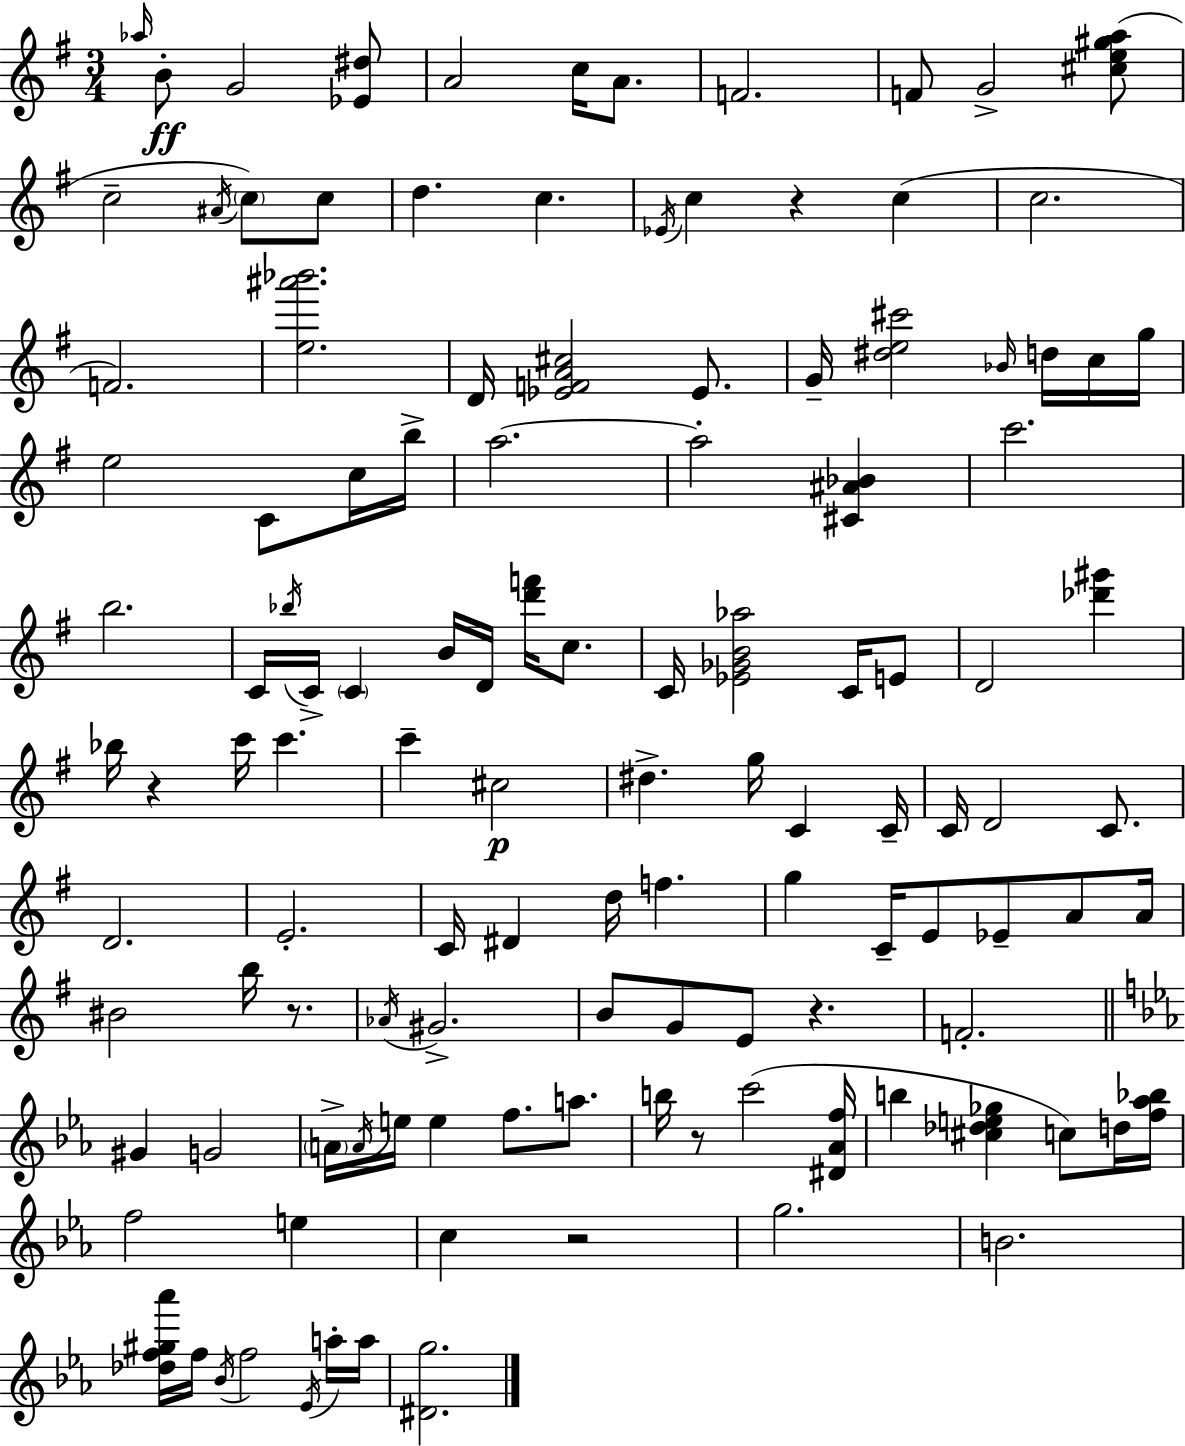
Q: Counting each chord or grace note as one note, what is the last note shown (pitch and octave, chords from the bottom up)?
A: [D#4,G5]